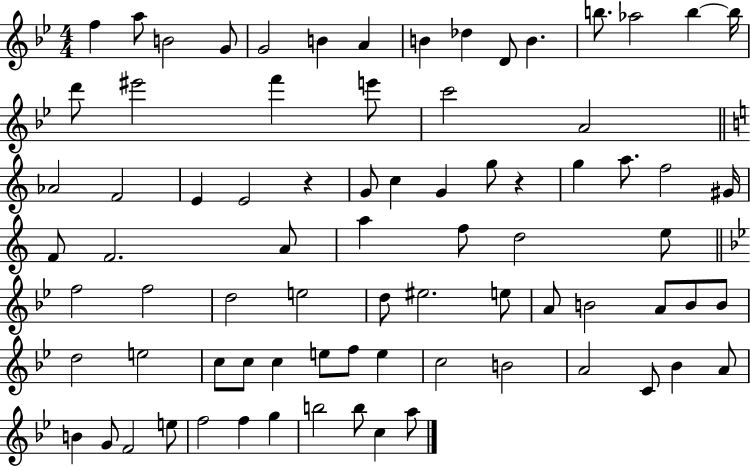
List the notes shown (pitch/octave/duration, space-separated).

F5/q A5/e B4/h G4/e G4/h B4/q A4/q B4/q Db5/q D4/e B4/q. B5/e. Ab5/h B5/q B5/s D6/e E#6/h F6/q E6/e C6/h A4/h Ab4/h F4/h E4/q E4/h R/q G4/e C5/q G4/q G5/e R/q G5/q A5/e. F5/h G#4/s F4/e F4/h. A4/e A5/q F5/e D5/h E5/e F5/h F5/h D5/h E5/h D5/e E#5/h. E5/e A4/e B4/h A4/e B4/e B4/e D5/h E5/h C5/e C5/e C5/q E5/e F5/e E5/q C5/h B4/h A4/h C4/e Bb4/q A4/e B4/q G4/e F4/h E5/e F5/h F5/q G5/q B5/h B5/e C5/q A5/e